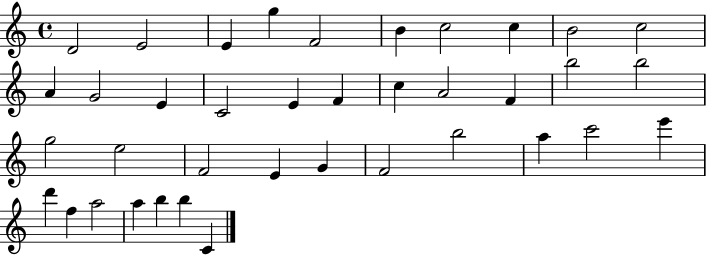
{
  \clef treble
  \time 4/4
  \defaultTimeSignature
  \key c \major
  d'2 e'2 | e'4 g''4 f'2 | b'4 c''2 c''4 | b'2 c''2 | \break a'4 g'2 e'4 | c'2 e'4 f'4 | c''4 a'2 f'4 | b''2 b''2 | \break g''2 e''2 | f'2 e'4 g'4 | f'2 b''2 | a''4 c'''2 e'''4 | \break d'''4 f''4 a''2 | a''4 b''4 b''4 c'4 | \bar "|."
}